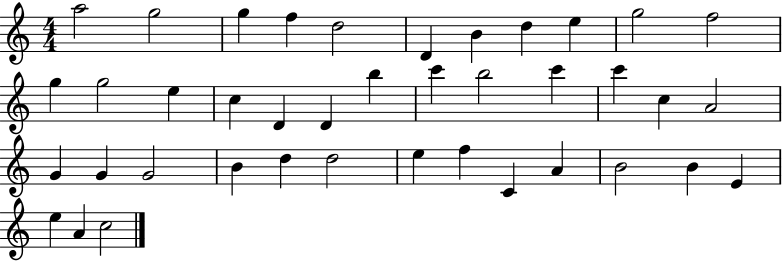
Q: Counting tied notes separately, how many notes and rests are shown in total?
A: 40